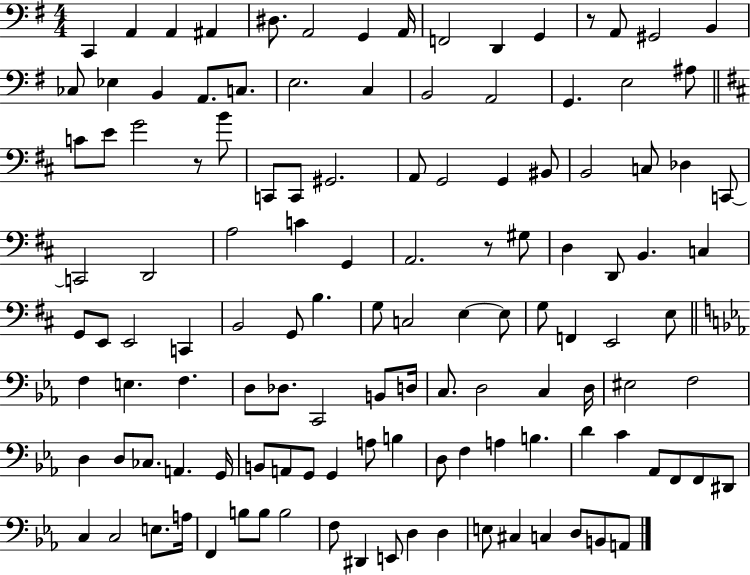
{
  \clef bass
  \numericTimeSignature
  \time 4/4
  \key g \major
  c,4 a,4 a,4 ais,4 | dis8. a,2 g,4 a,16 | f,2 d,4 g,4 | r8 a,8 gis,2 b,4 | \break ces8 ees4 b,4 a,8. c8. | e2. c4 | b,2 a,2 | g,4. e2 ais8 | \break \bar "||" \break \key b \minor c'8 e'8 g'2 r8 b'8 | c,8 c,8 gis,2. | a,8 g,2 g,4 bis,8 | b,2 c8 des4 c,8~ | \break c,2 d,2 | a2 c'4 g,4 | a,2. r8 gis8 | d4 d,8 b,4. c4 | \break g,8 e,8 e,2 c,4 | b,2 g,8 b4. | g8 c2 e4~ e8 | g8 f,4 e,2 e8 | \break \bar "||" \break \key ees \major f4 e4. f4. | d8 des8. c,2 b,8 d16 | c8. d2 c4 d16 | eis2 f2 | \break d4 d8 ces8. a,4. g,16 | b,8 a,8 g,8 g,4 a8 b4 | d8 f4 a4 b4. | d'4 c'4 aes,8 f,8 f,8 dis,8 | \break c4 c2 e8. a16 | f,4 b8 b8 b2 | f8 dis,4 e,8 d4 d4 | e8 cis4 c4 d8 b,8 a,8 | \break \bar "|."
}